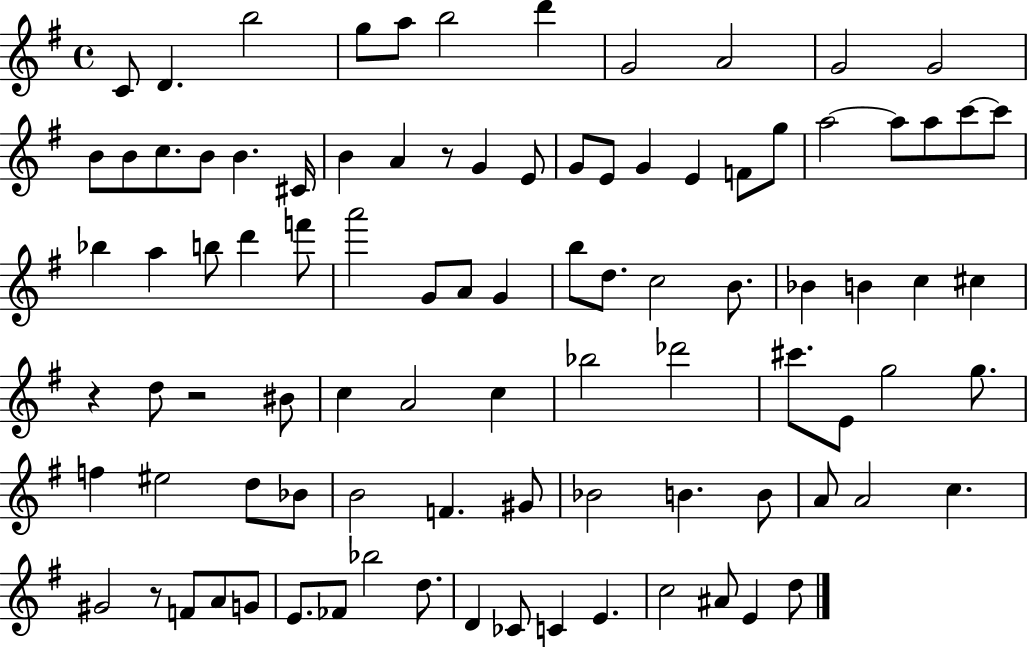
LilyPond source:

{
  \clef treble
  \time 4/4
  \defaultTimeSignature
  \key g \major
  c'8 d'4. b''2 | g''8 a''8 b''2 d'''4 | g'2 a'2 | g'2 g'2 | \break b'8 b'8 c''8. b'8 b'4. cis'16 | b'4 a'4 r8 g'4 e'8 | g'8 e'8 g'4 e'4 f'8 g''8 | a''2~ a''8 a''8 c'''8~ c'''8 | \break bes''4 a''4 b''8 d'''4 f'''8 | a'''2 g'8 a'8 g'4 | b''8 d''8. c''2 b'8. | bes'4 b'4 c''4 cis''4 | \break r4 d''8 r2 bis'8 | c''4 a'2 c''4 | bes''2 des'''2 | cis'''8. e'8 g''2 g''8. | \break f''4 eis''2 d''8 bes'8 | b'2 f'4. gis'8 | bes'2 b'4. b'8 | a'8 a'2 c''4. | \break gis'2 r8 f'8 a'8 g'8 | e'8. fes'8 bes''2 d''8. | d'4 ces'8 c'4 e'4. | c''2 ais'8 e'4 d''8 | \break \bar "|."
}